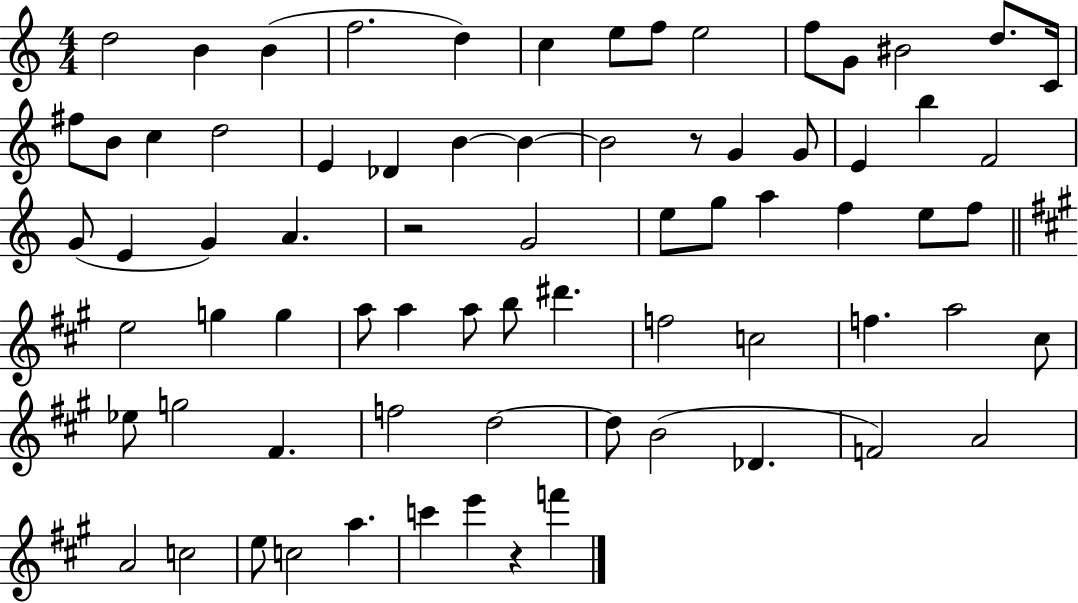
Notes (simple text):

D5/h B4/q B4/q F5/h. D5/q C5/q E5/e F5/e E5/h F5/e G4/e B#4/h D5/e. C4/s F#5/e B4/e C5/q D5/h E4/q Db4/q B4/q B4/q B4/h R/e G4/q G4/e E4/q B5/q F4/h G4/e E4/q G4/q A4/q. R/h G4/h E5/e G5/e A5/q F5/q E5/e F5/e E5/h G5/q G5/q A5/e A5/q A5/e B5/e D#6/q. F5/h C5/h F5/q. A5/h C#5/e Eb5/e G5/h F#4/q. F5/h D5/h D5/e B4/h Db4/q. F4/h A4/h A4/h C5/h E5/e C5/h A5/q. C6/q E6/q R/q F6/q